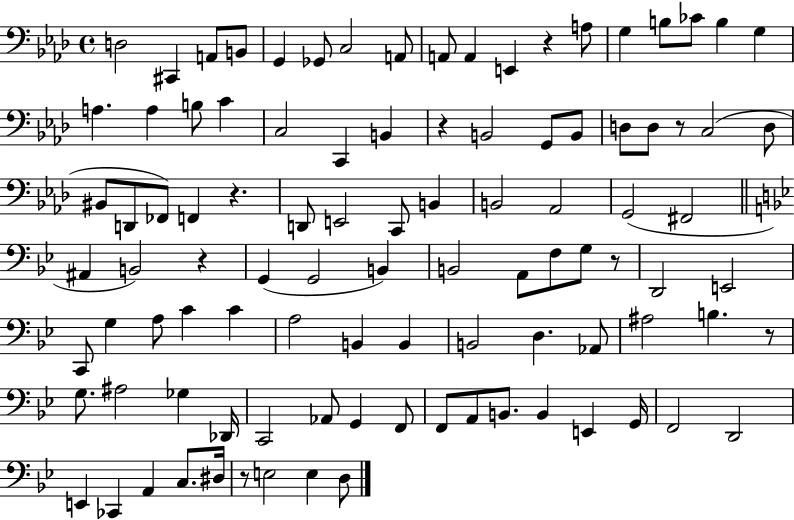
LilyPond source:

{
  \clef bass
  \time 4/4
  \defaultTimeSignature
  \key aes \major
  d2 cis,4 a,8 b,8 | g,4 ges,8 c2 a,8 | a,8 a,4 e,4 r4 a8 | g4 b8 ces'8 b4 g4 | \break a4. a4 b8 c'4 | c2 c,4 b,4 | r4 b,2 g,8 b,8 | d8 d8 r8 c2( d8 | \break bis,8 d,8 fes,8) f,4 r4. | d,8 e,2 c,8 b,4 | b,2 aes,2 | g,2( fis,2 | \break \bar "||" \break \key bes \major ais,4 b,2) r4 | g,4( g,2 b,4) | b,2 a,8 f8 g8 r8 | d,2 e,2 | \break c,8 g4 a8 c'4 c'4 | a2 b,4 b,4 | b,2 d4. aes,8 | ais2 b4. r8 | \break g8. ais2 ges4 des,16 | c,2 aes,8 g,4 f,8 | f,8 a,8 b,8. b,4 e,4 g,16 | f,2 d,2 | \break e,4 ces,4 a,4 c8. dis16 | r8 e2 e4 d8 | \bar "|."
}